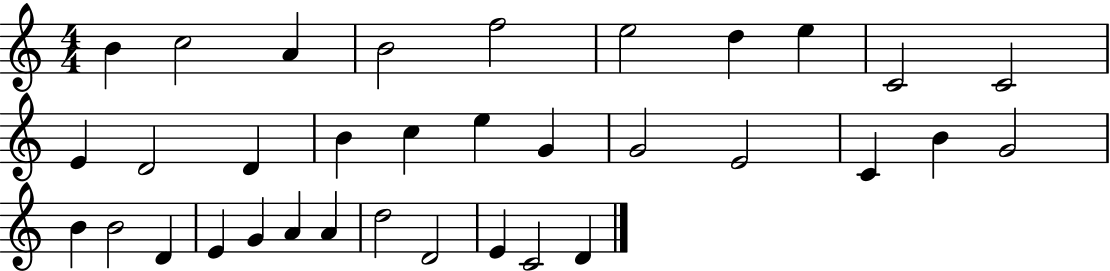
{
  \clef treble
  \numericTimeSignature
  \time 4/4
  \key c \major
  b'4 c''2 a'4 | b'2 f''2 | e''2 d''4 e''4 | c'2 c'2 | \break e'4 d'2 d'4 | b'4 c''4 e''4 g'4 | g'2 e'2 | c'4 b'4 g'2 | \break b'4 b'2 d'4 | e'4 g'4 a'4 a'4 | d''2 d'2 | e'4 c'2 d'4 | \break \bar "|."
}